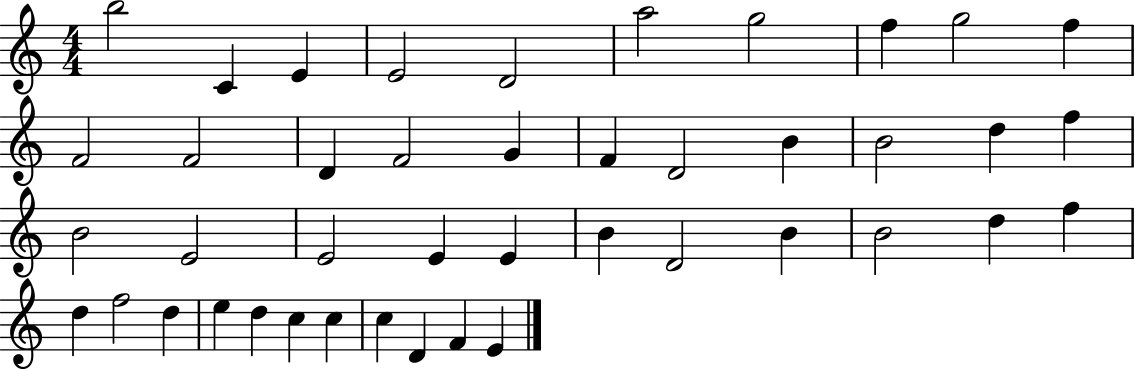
B5/h C4/q E4/q E4/h D4/h A5/h G5/h F5/q G5/h F5/q F4/h F4/h D4/q F4/h G4/q F4/q D4/h B4/q B4/h D5/q F5/q B4/h E4/h E4/h E4/q E4/q B4/q D4/h B4/q B4/h D5/q F5/q D5/q F5/h D5/q E5/q D5/q C5/q C5/q C5/q D4/q F4/q E4/q